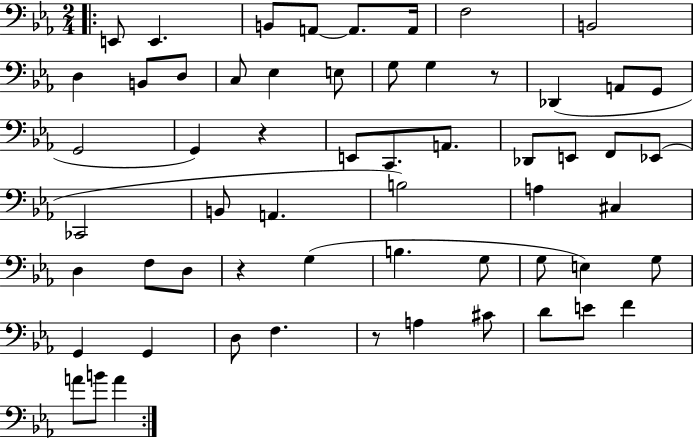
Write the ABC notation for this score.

X:1
T:
M:2/4
L:1/8
K:Eb clef=bass
|: =E,, =E,,3 | =B,, =A,,- =A,,3/2 =A,,/2 | F,4 | =B,,4 |
D,2 =B,, D, | C, E,2 =E, | G, G,2 z | (_D,,2 =A,, G,, |
G,,4 | G,,2) z2 | =E,, C,,3/2 =A,,3/2 | _D,, =E,, F,, (_E,, |
_C,,4 | =B,, =A,,3 | =B,4) | =A,2 ^C,2 |
D,2 F, D, | z2 (G,2 | =B,3 G, | G, =E,2) G, |
G,,2 G,,2 | D, F,3 | z =A,2 ^C | D =E F2 |
=A =B =A2 :|